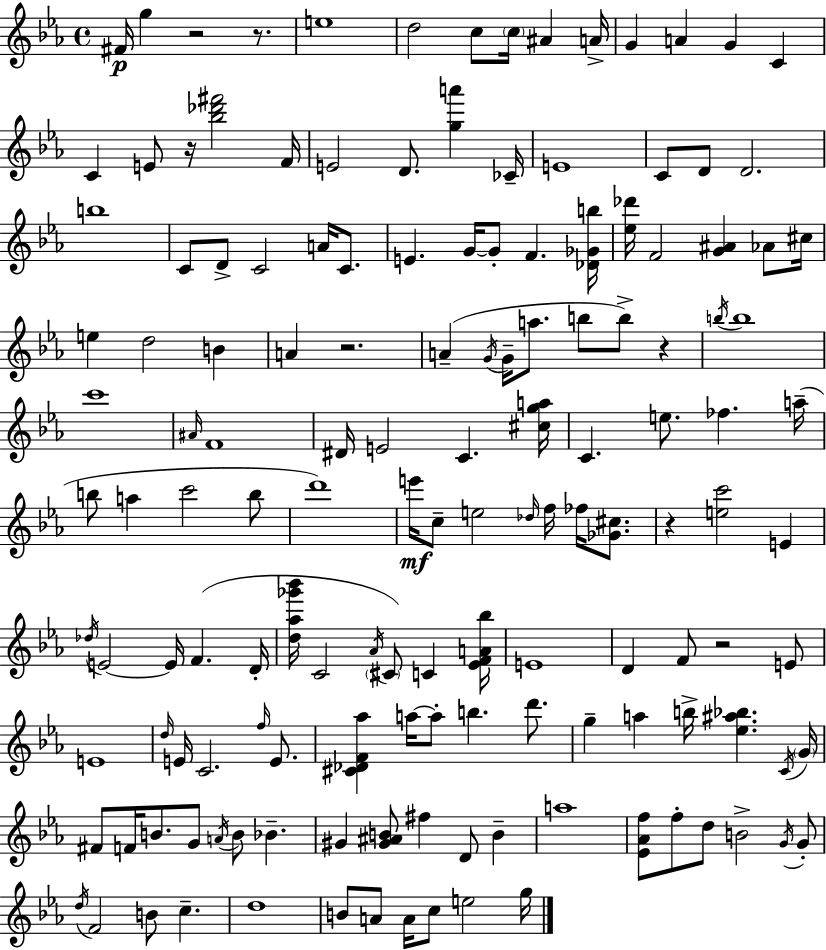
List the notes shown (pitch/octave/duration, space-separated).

F#4/s G5/q R/h R/e. E5/w D5/h C5/e C5/s A#4/q A4/s G4/q A4/q G4/q C4/q C4/q E4/e R/s [Bb5,Db6,F#6]/h F4/s E4/h D4/e. [G5,A6]/q Cb4/s E4/w C4/e D4/e D4/h. B5/w C4/e D4/e C4/h A4/s C4/e. E4/q. G4/s G4/e F4/q. [Db4,Gb4,B5]/s [Eb5,Db6]/s F4/h [G4,A#4]/q Ab4/e C#5/s E5/q D5/h B4/q A4/q R/h. A4/q {G4/s} G4/s A5/e. B5/e B5/e R/q {B5/s} B5/w C6/w {A#4/s} F4/w D#4/s E4/h C4/q. [C#5,G5,A5]/s C4/q. E5/e. Fb5/q. A5/s B5/e A5/q C6/h B5/e D6/w E6/s C5/e E5/h {Db5/s} F5/s Fb5/s [Gb4,C#5]/e. R/q [E5,C6]/h E4/q {Db5/s} E4/h E4/s F4/q. D4/s [D5,Ab5,Gb6,Bb6]/s C4/h {Ab4/s} C#4/e C4/q [Eb4,F4,A4,Bb5]/s E4/w D4/q F4/e R/h E4/e E4/w {D5/s} E4/s C4/h. {F5/s} E4/e. [C#4,Db4,F4,Ab5]/q A5/s A5/e B5/q. D6/e. G5/q A5/q B5/s [Eb5,A#5,Bb5]/q. {C4/s} G4/s F#4/e F4/s B4/e. G4/e {A4/s} B4/e Bb4/q. G#4/q [G#4,A#4,B4]/e F#5/q D4/e B4/q A5/w [Eb4,Ab4,F5]/e F5/e D5/e B4/h {G4/s} G4/e {D5/s} F4/h B4/e C5/q. D5/w B4/e A4/e A4/s C5/e E5/h G5/s